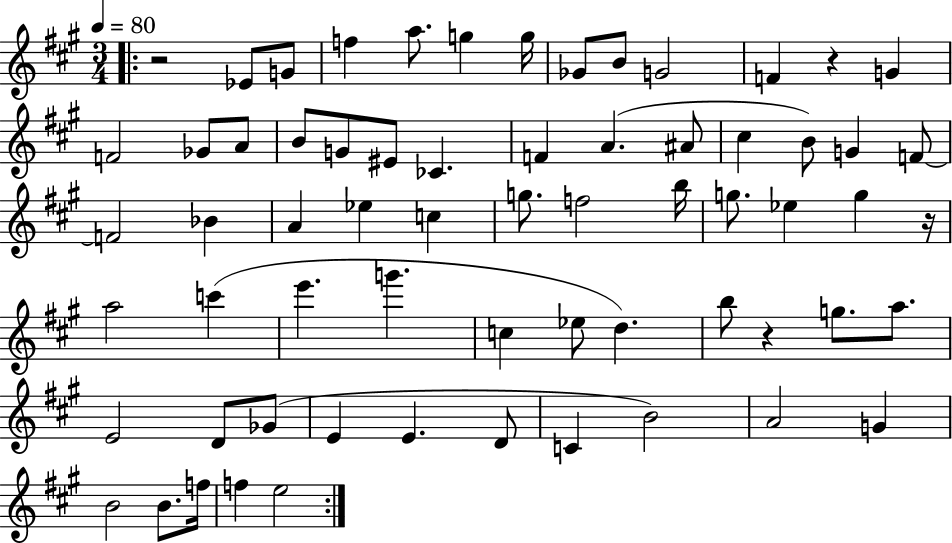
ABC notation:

X:1
T:
M:3/4
L:1/8
Q:1/4=80
K:A
|: z4 _E =G | =f2 a3/2 =g2 =g/2 | _G B =G4 | =F2 z2 =G2 |
=F4 _G A | B =G ^E _C3 | =F2 (A3 ^A | c2 B) =G2 =F- |
=F4 _B2 | A2 _e2 =c2 | =g3/2 =f4 b/2 | =g3/2 _e2 =g2 z/2 |
a4 (=c'2 | e'3 =g'3 | =c2 _e d3) | b z2 =g3/2 a3/2 |
E4 D (_G | E2 E3 D | =C2 B4) | A4 =G2 |
B4 B3/2 =f/2 | =f2 e4 :|